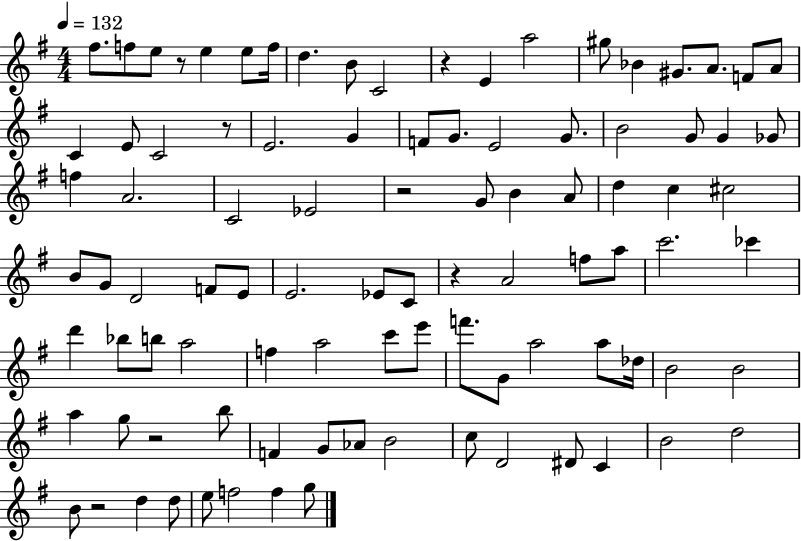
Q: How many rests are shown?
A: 7